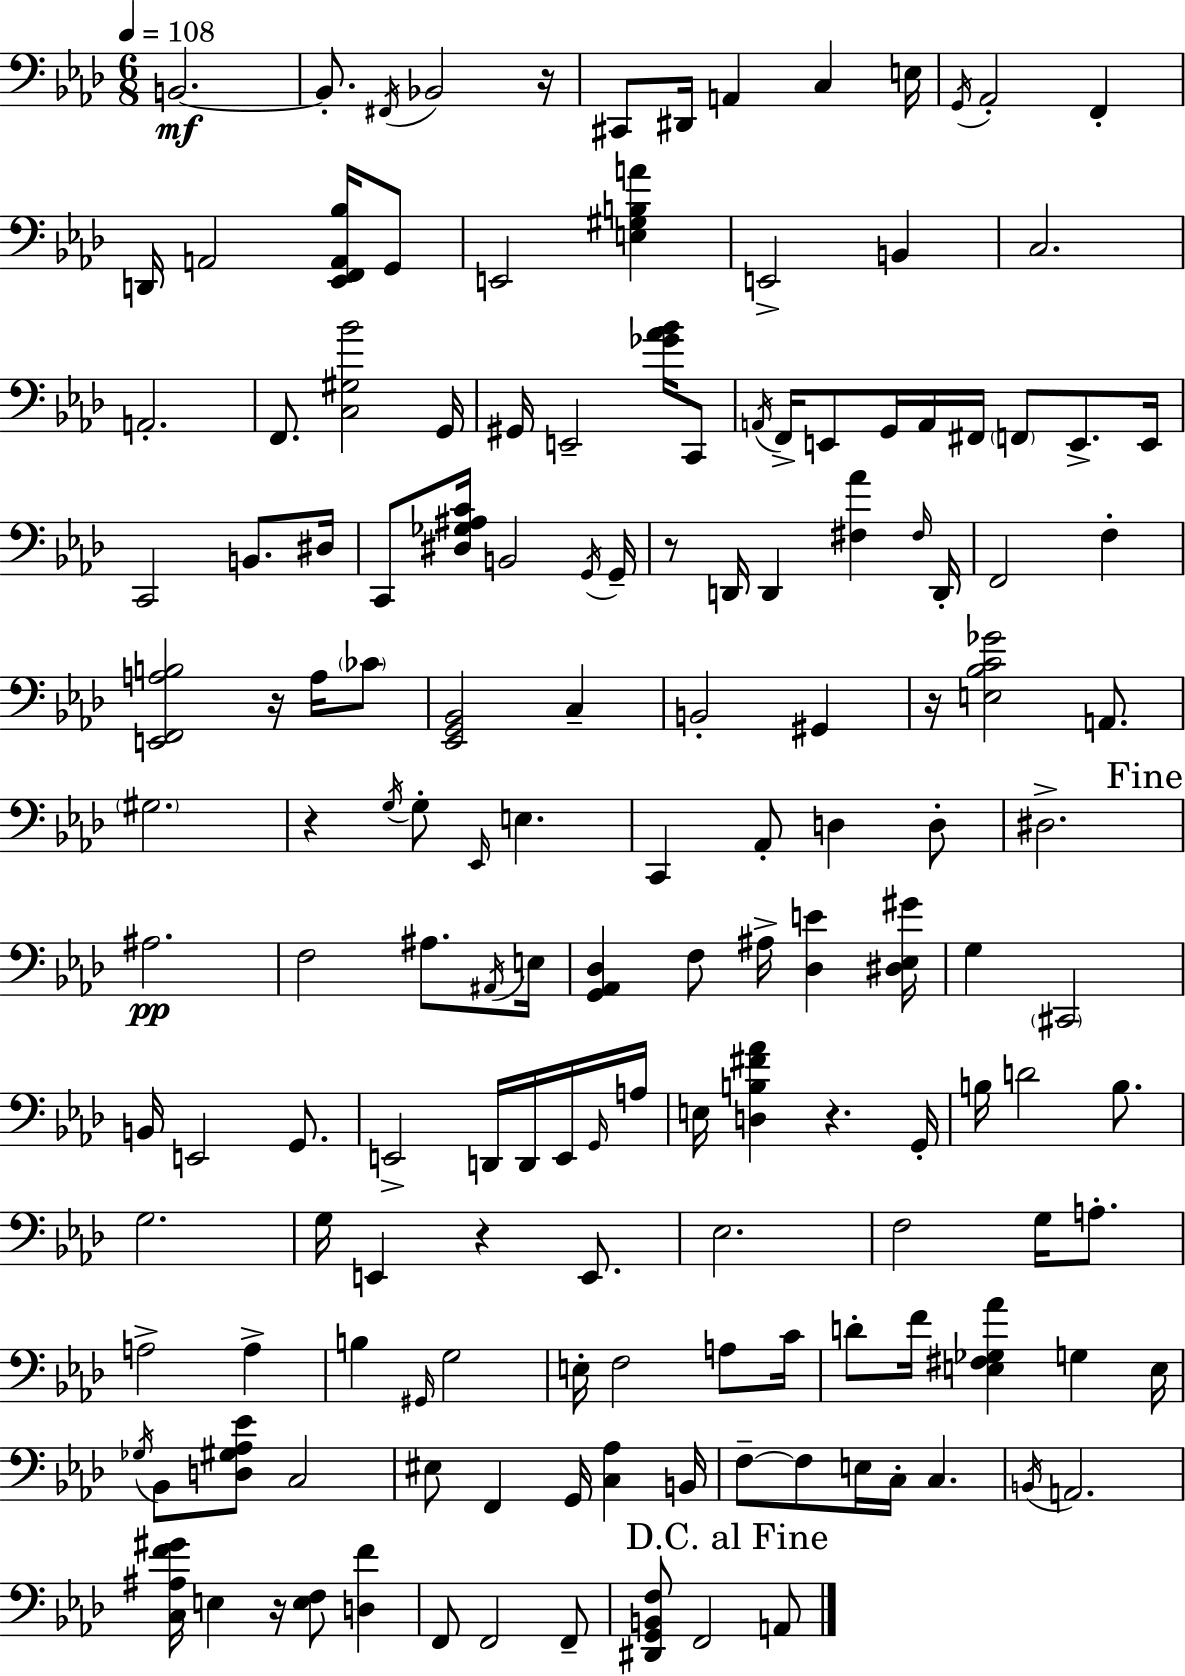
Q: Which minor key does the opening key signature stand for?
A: F minor